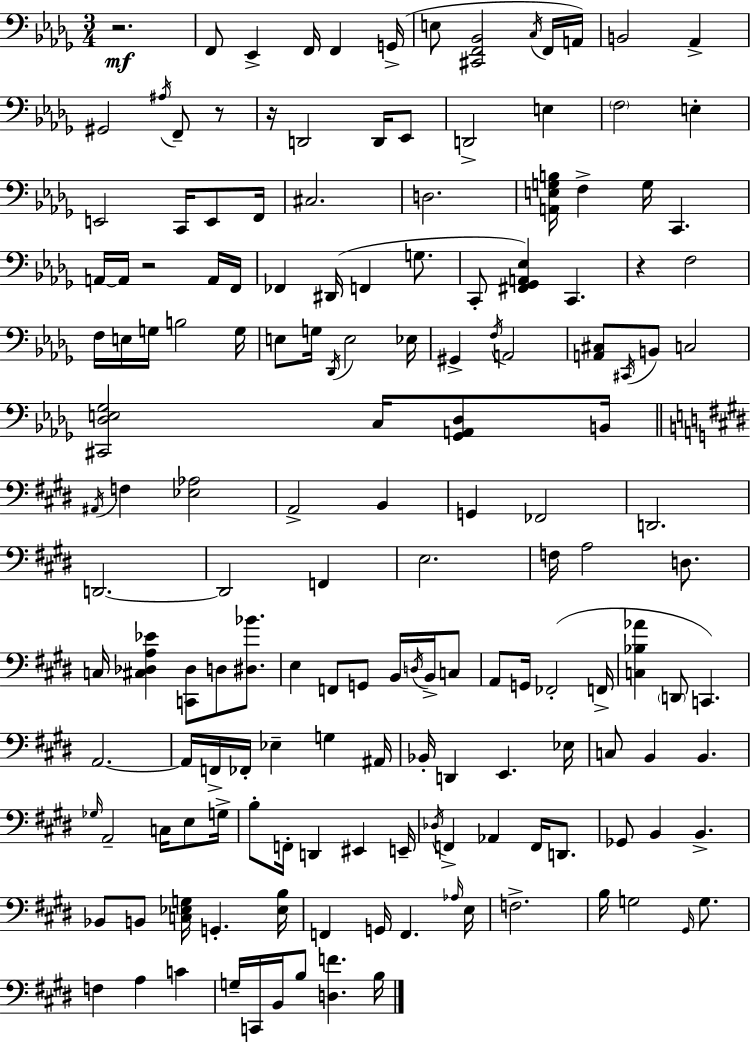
R/h. F2/e Eb2/q F2/s F2/q G2/s E3/e [C#2,F2,Bb2]/h {C3/s} F2/s A2/s B2/h Ab2/q G#2/h {A#3/s} F2/e R/e R/s D2/h D2/s Eb2/e D2/h E3/q F3/h E3/q E2/h C2/s E2/e F2/s C#3/h. D3/h. [A2,E3,G3,B3]/s F3/q G3/s C2/q. A2/s A2/s R/h A2/s F2/s Fb2/q D#2/s F2/q G3/e. C2/e [F#2,Gb2,A2,Eb3]/q C2/q. R/q F3/h F3/s E3/s G3/s B3/h G3/s E3/e G3/s {Db2/s} E3/h Eb3/s G#2/q {F3/s} A2/h [A2,C#3]/e {C#2/s} B2/e C3/h [C#2,Db3,E3,Gb3]/h C3/s [Gb2,A2,Db3]/e B2/s {A#2/s} F3/q [Eb3,Ab3]/h A2/h B2/q G2/q Fb2/h D2/h. D2/h. D2/h F2/q E3/h. F3/s A3/h D3/e. C3/s [C#3,Db3,A3,Eb4]/q [C2,Db3]/e D3/e [D#3,Bb4]/e. E3/q F2/e G2/e B2/s {D3/s} B2/s C3/e A2/e G2/s Fb2/h F2/s [C3,Bb3,Ab4]/q D2/e C2/q. A2/h. A2/s F2/s Fb2/s Eb3/q G3/q A#2/s Bb2/s D2/q E2/q. Eb3/s C3/e B2/q B2/q. {Gb3/s} A2/h C3/s E3/e G3/s B3/e F2/s D2/q E#2/q E2/s {Db3/s} F2/q Ab2/q F2/s D2/e. Gb2/e B2/q B2/q. Bb2/e B2/e [C3,Eb3,G3]/s G2/q. [Eb3,B3]/s F2/q G2/s F2/q. {Ab3/s} E3/s F3/h. B3/s G3/h {G#2/s} G3/e. F3/q A3/q C4/q G3/s C2/s B2/s B3/e [D3,F4]/q. B3/s